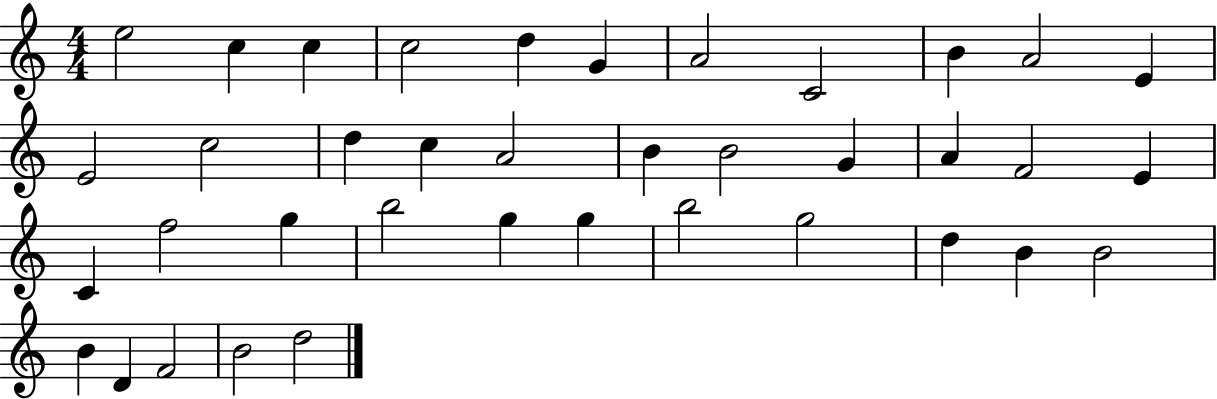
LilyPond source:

{
  \clef treble
  \numericTimeSignature
  \time 4/4
  \key c \major
  e''2 c''4 c''4 | c''2 d''4 g'4 | a'2 c'2 | b'4 a'2 e'4 | \break e'2 c''2 | d''4 c''4 a'2 | b'4 b'2 g'4 | a'4 f'2 e'4 | \break c'4 f''2 g''4 | b''2 g''4 g''4 | b''2 g''2 | d''4 b'4 b'2 | \break b'4 d'4 f'2 | b'2 d''2 | \bar "|."
}